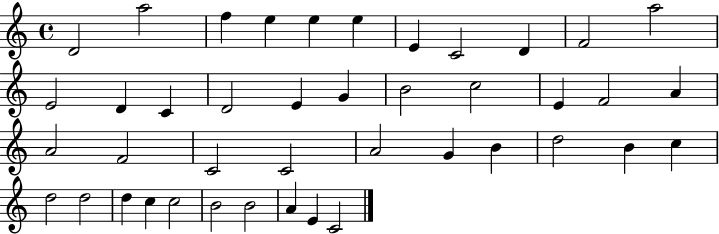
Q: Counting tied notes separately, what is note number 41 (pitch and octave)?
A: E4